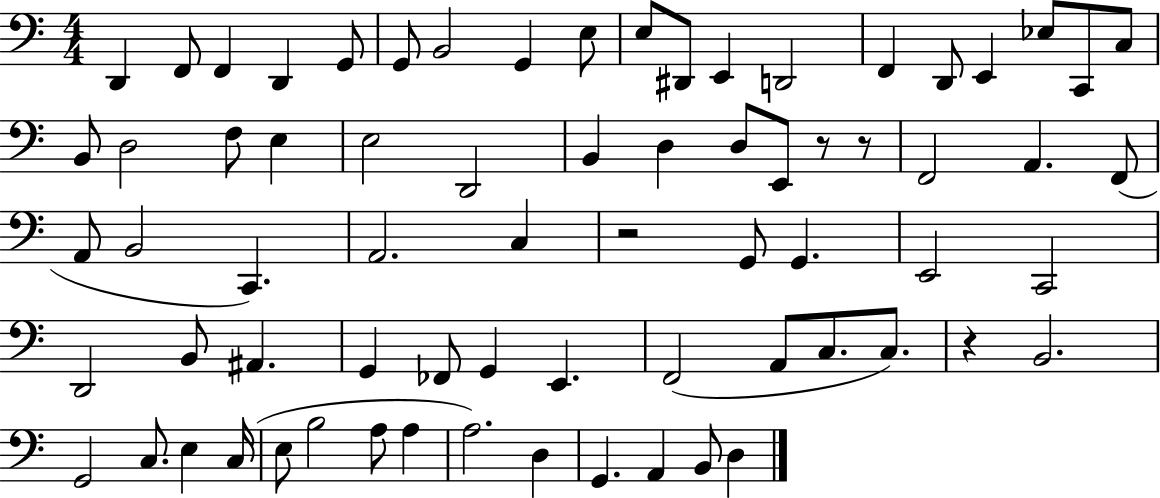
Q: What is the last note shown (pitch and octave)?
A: D3